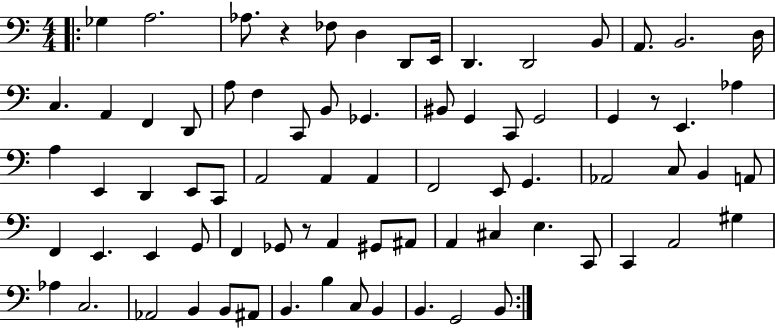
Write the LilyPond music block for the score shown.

{
  \clef bass
  \numericTimeSignature
  \time 4/4
  \key c \major
  \repeat volta 2 { \bar ".|:" ges4 a2. | aes8. r4 fes8 d4 d,8 e,16 | d,4. d,2 b,8 | a,8. b,2. d16 | \break c4. a,4 f,4 d,8 | a8 f4 c,8 b,8 ges,4. | bis,8 g,4 c,8 g,2 | g,4 r8 e,4. aes4 | \break a4 e,4 d,4 e,8 c,8 | a,2 a,4 a,4 | f,2 e,8 g,4. | aes,2 c8 b,4 a,8 | \break f,4 e,4. e,4 g,8 | f,4 ges,8 r8 a,4 gis,8 ais,8 | a,4 cis4 e4. c,8 | c,4 a,2 gis4 | \break aes4 c2. | aes,2 b,4 b,8 ais,8 | b,4. b4 c8 b,4 | b,4. g,2 b,8 | \break }
}